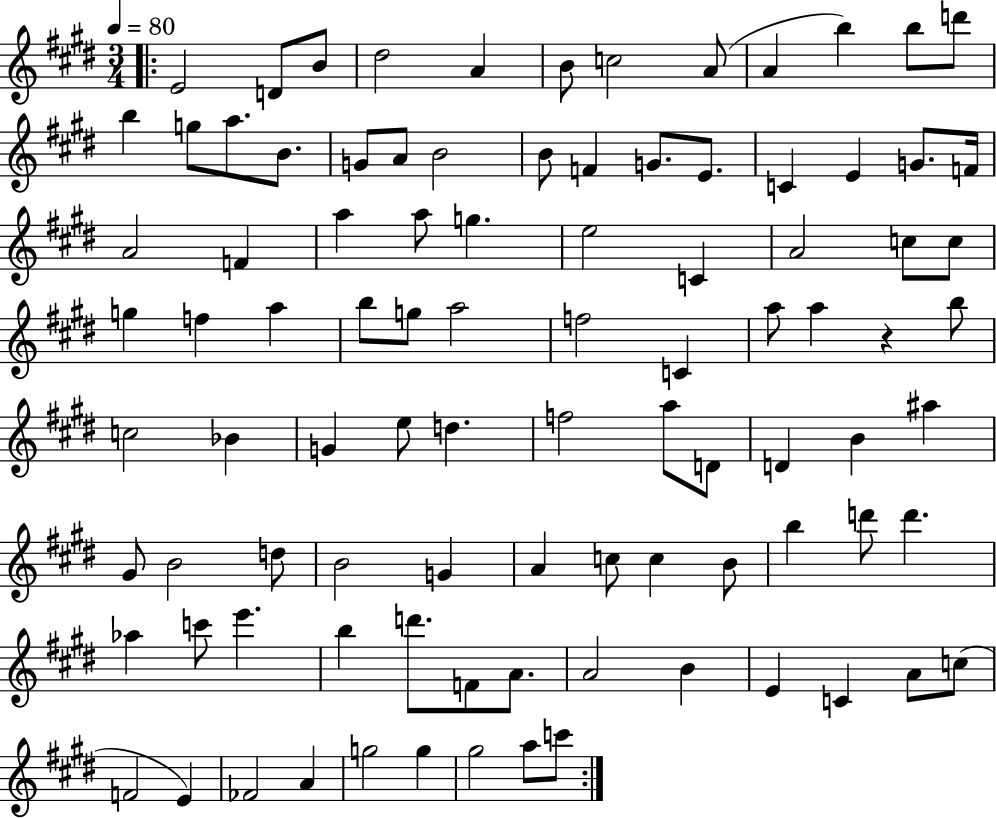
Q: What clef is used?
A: treble